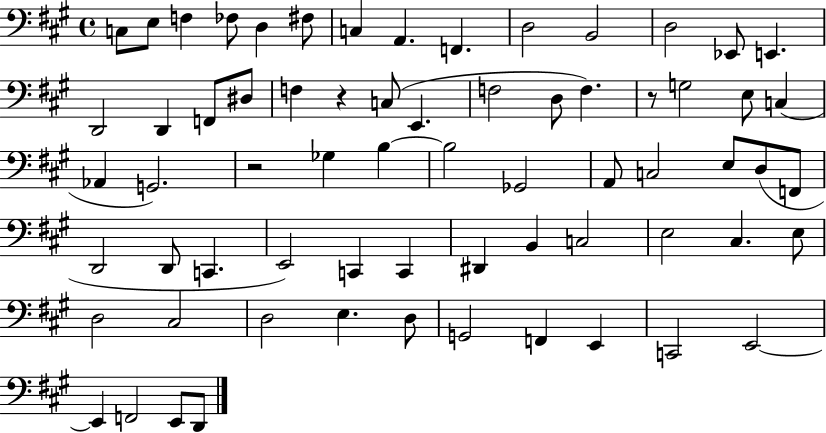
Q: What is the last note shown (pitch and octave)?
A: D2